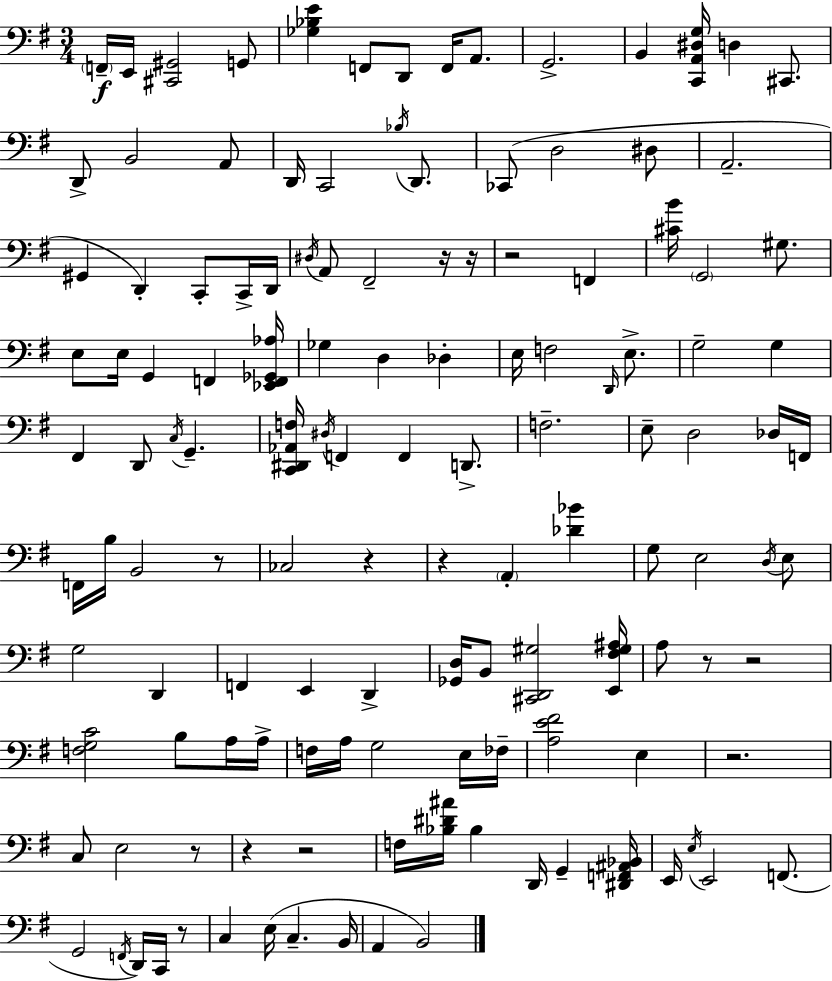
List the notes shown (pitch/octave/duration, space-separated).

F2/s E2/s [C#2,G#2]/h G2/e [Gb3,Bb3,E4]/q F2/e D2/e F2/s A2/e. G2/h. B2/q [C2,A2,D#3,G3]/s D3/q C#2/e. D2/e B2/h A2/e D2/s C2/h {Bb3/s} D2/e. Cb2/e D3/h D#3/e A2/h. G#2/q D2/q C2/e C2/s D2/s {D#3/s} A2/e F#2/h R/s R/s R/h F2/q [C#4,B4]/s G2/h G#3/e. E3/e E3/s G2/q F2/q [Eb2,F2,Gb2,Ab3]/s Gb3/q D3/q Db3/q E3/s F3/h {D2/s} E3/e. G3/h G3/q F#2/q D2/e {C3/s} G2/q. [C2,D#2,Ab2,F3]/s {D#3/s} F2/q F2/q D2/e. F3/h. E3/e D3/h Db3/s F2/s F2/s B3/s B2/h R/e Cb3/h R/q R/q A2/q [Db4,Bb4]/q G3/e E3/h {D3/s} E3/e G3/h D2/q F2/q E2/q D2/q [Gb2,D3]/s B2/e [C#2,D2,G#3]/h [E2,F#3,G#3,A#3]/s A3/e R/e R/h [F3,G3,C4]/h B3/e A3/s A3/s F3/s A3/s G3/h E3/s Fb3/s [A3,E4,F#4]/h E3/q R/h. C3/e E3/h R/e R/q R/h F3/s [Bb3,D#4,A#4]/s Bb3/q D2/s G2/q [D#2,F2,A#2,Bb2]/s E2/s {E3/s} E2/h F2/e. G2/h {F2/s} D2/s C2/s R/e C3/q E3/s C3/q. B2/s A2/q B2/h